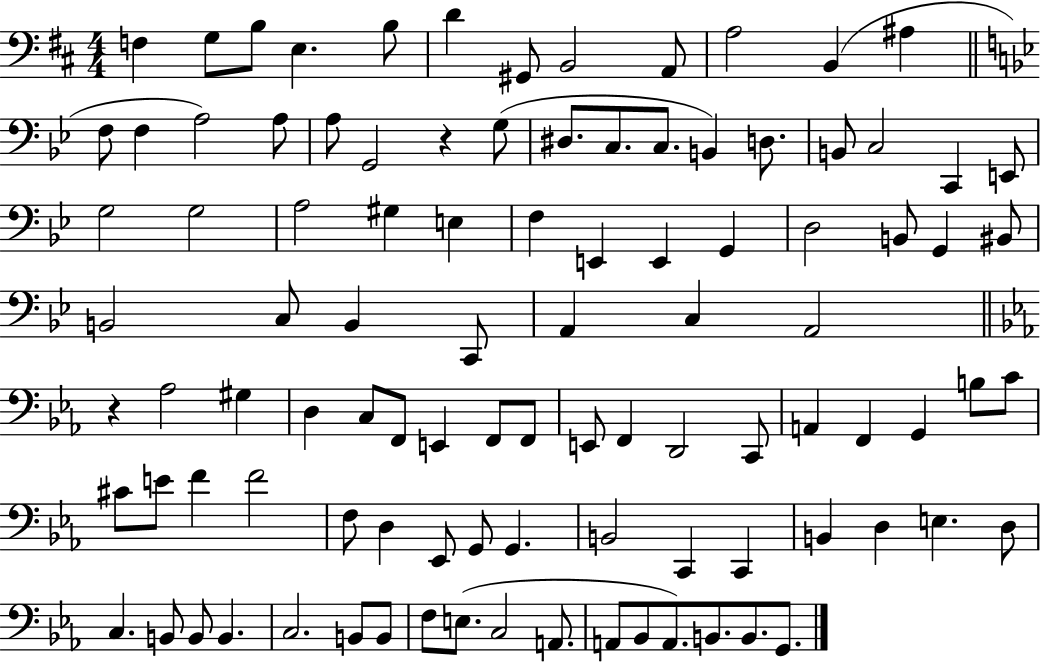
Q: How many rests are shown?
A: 2